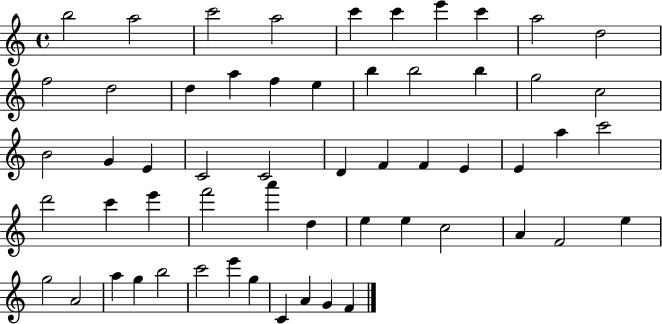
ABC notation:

X:1
T:
M:C
L:1/8
K:C
b4 a4 | c'4 a4 | c'2 c'2 e'2 c'2 | a4 d4 |
f4 d4 | d2 a2 f2 e2 | b2 b4 b2 | g4 c4 |
B4 G2 E2 | C4 C4 | D2 F2 F2 E2 | E2 a2 c'4 |
d'4 c'2 e'2 | f'4 a'2 d2 | e2 e2 c4 | A2 F4 e2 |
g4 A4 | a2 g2 b4 | c'4 e'2 g2 | C2 A2 G2 F2 |]